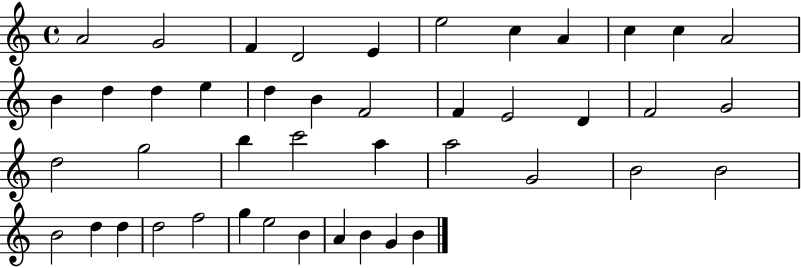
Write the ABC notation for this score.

X:1
T:
M:C
L:1/8
K:C
A4 G4 | F2 D4 E2 | e4 c2 A2 | c2 c2 A4 |
B2 d2 d2 e2 | d2 B2 F4 | F2 E4 D2 | F4 G4 |
d4 g4 | b2 c'4 a2 | a4 G4 | B4 B4 |
B4 d2 d2 | d4 f4 | g2 e4 B2 | A2 B2 G2 B2 |]